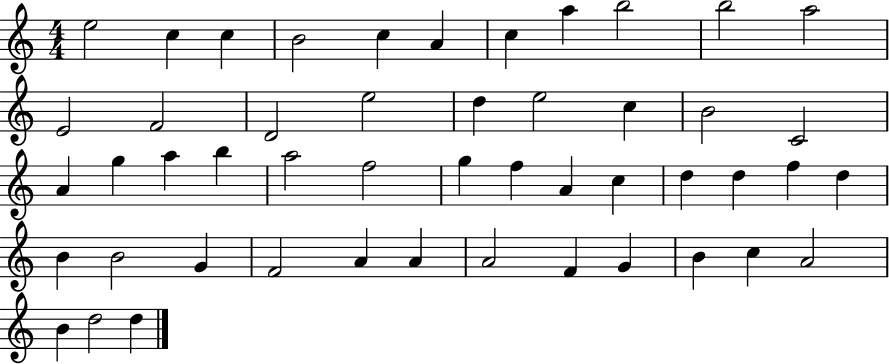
X:1
T:
M:4/4
L:1/8
K:C
e4 c2 c2 | B4 c2 A2 | c2 a2 b4 | b4 a4 |
E4 F4 | D4 e4 | d2 e4 c2 | B4 C4 |
A2 g2 a2 b2 | a4 f4 | g2 f2 A2 c2 | d2 d2 f2 d2 |
B2 B4 G2 | F4 A2 A2 | A4 F2 G2 | B2 c2 A4 |
B2 d4 d2 |]